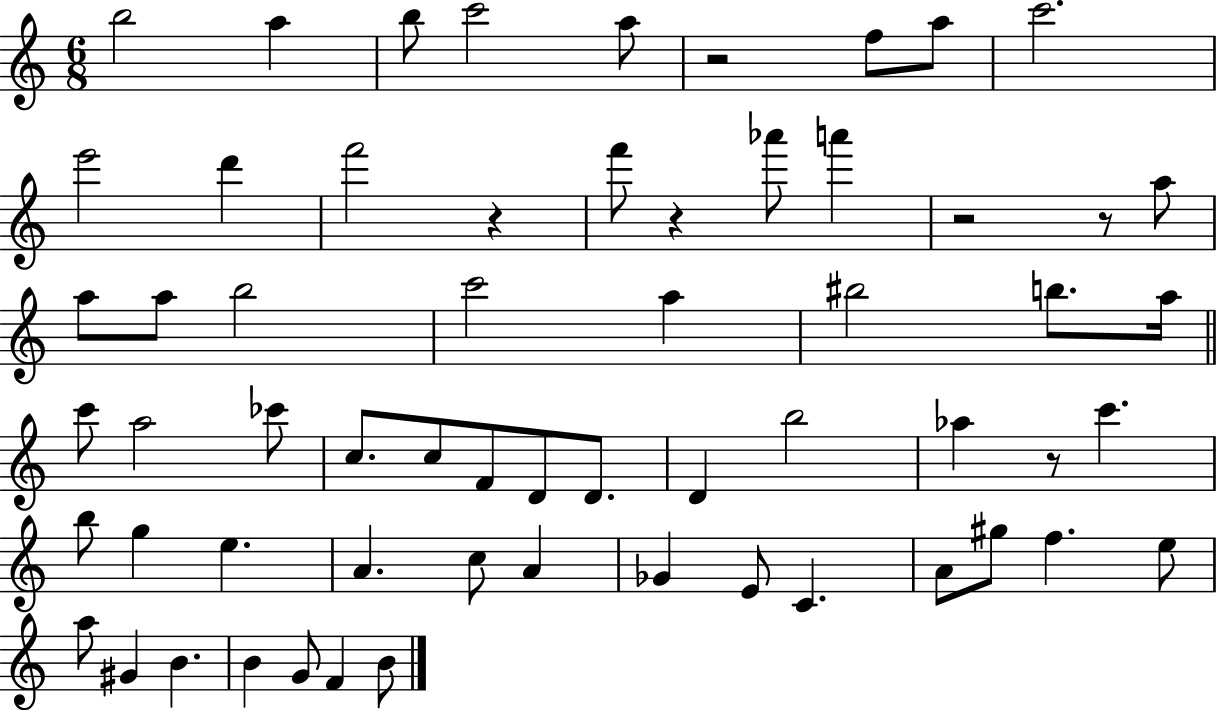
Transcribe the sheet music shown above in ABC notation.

X:1
T:
M:6/8
L:1/8
K:C
b4 a2 | b c'4 a | z4 f a | c'6 |
e'4 d'2 | f'4 z2 | f' z2 _a' =a'2 | z4 z a |
a a b4 | c'4 a2 | ^b4 =b3/2 a/2 ||
K:C
c' a4 _c' | c3/2 c F D D3/2 | D2 b4 | _a2 z c'3 |
b g2 e3 | A3 c A2 | _G2 E C3 | A ^g f3 e |
a ^G2 B3 | B2 G F2 B |]